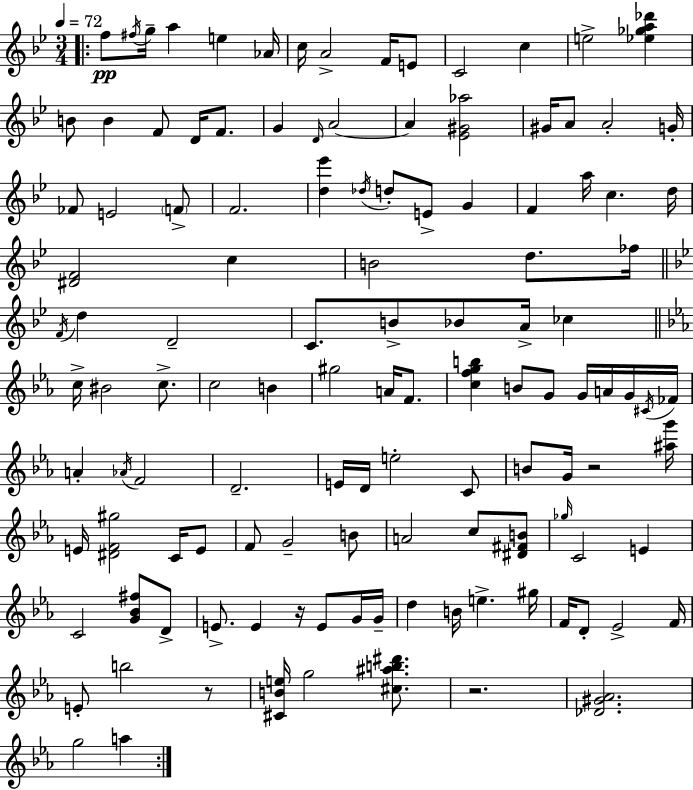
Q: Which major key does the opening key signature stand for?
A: Bb major